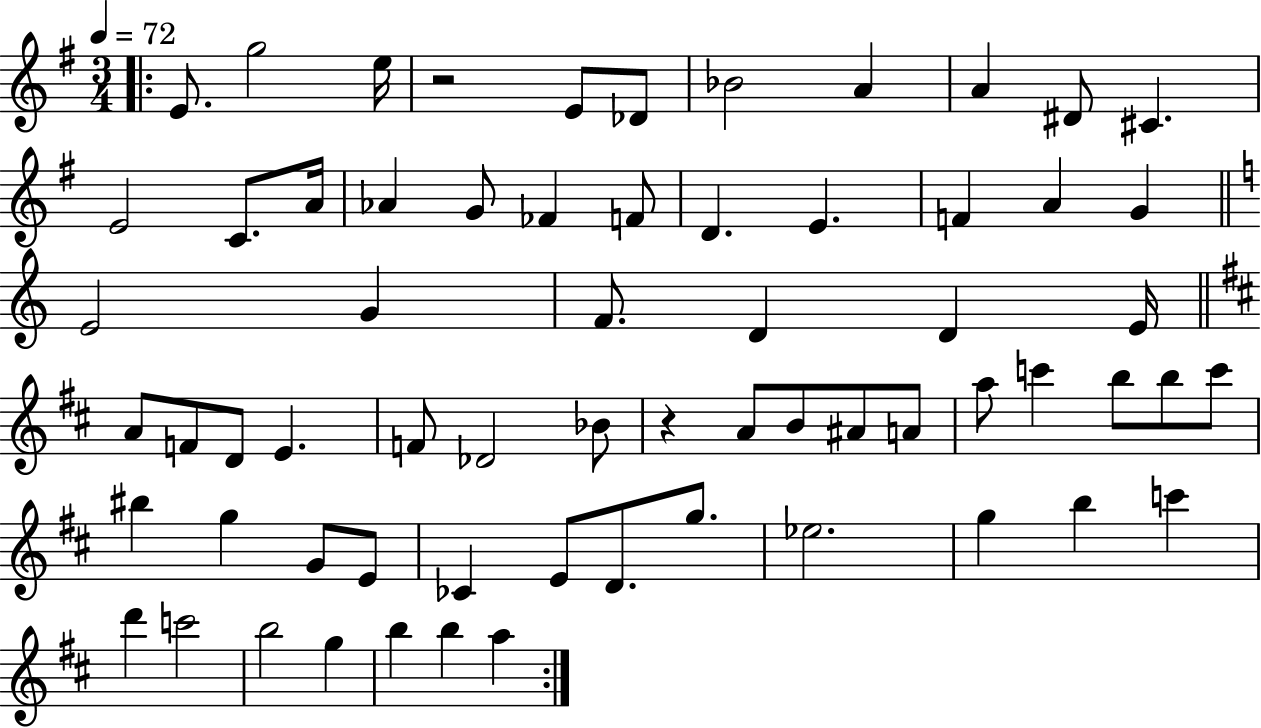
E4/e. G5/h E5/s R/h E4/e Db4/e Bb4/h A4/q A4/q D#4/e C#4/q. E4/h C4/e. A4/s Ab4/q G4/e Fb4/q F4/e D4/q. E4/q. F4/q A4/q G4/q E4/h G4/q F4/e. D4/q D4/q E4/s A4/e F4/e D4/e E4/q. F4/e Db4/h Bb4/e R/q A4/e B4/e A#4/e A4/e A5/e C6/q B5/e B5/e C6/e B#5/q G5/q G4/e E4/e Cb4/q E4/e D4/e. G5/e. Eb5/h. G5/q B5/q C6/q D6/q C6/h B5/h G5/q B5/q B5/q A5/q